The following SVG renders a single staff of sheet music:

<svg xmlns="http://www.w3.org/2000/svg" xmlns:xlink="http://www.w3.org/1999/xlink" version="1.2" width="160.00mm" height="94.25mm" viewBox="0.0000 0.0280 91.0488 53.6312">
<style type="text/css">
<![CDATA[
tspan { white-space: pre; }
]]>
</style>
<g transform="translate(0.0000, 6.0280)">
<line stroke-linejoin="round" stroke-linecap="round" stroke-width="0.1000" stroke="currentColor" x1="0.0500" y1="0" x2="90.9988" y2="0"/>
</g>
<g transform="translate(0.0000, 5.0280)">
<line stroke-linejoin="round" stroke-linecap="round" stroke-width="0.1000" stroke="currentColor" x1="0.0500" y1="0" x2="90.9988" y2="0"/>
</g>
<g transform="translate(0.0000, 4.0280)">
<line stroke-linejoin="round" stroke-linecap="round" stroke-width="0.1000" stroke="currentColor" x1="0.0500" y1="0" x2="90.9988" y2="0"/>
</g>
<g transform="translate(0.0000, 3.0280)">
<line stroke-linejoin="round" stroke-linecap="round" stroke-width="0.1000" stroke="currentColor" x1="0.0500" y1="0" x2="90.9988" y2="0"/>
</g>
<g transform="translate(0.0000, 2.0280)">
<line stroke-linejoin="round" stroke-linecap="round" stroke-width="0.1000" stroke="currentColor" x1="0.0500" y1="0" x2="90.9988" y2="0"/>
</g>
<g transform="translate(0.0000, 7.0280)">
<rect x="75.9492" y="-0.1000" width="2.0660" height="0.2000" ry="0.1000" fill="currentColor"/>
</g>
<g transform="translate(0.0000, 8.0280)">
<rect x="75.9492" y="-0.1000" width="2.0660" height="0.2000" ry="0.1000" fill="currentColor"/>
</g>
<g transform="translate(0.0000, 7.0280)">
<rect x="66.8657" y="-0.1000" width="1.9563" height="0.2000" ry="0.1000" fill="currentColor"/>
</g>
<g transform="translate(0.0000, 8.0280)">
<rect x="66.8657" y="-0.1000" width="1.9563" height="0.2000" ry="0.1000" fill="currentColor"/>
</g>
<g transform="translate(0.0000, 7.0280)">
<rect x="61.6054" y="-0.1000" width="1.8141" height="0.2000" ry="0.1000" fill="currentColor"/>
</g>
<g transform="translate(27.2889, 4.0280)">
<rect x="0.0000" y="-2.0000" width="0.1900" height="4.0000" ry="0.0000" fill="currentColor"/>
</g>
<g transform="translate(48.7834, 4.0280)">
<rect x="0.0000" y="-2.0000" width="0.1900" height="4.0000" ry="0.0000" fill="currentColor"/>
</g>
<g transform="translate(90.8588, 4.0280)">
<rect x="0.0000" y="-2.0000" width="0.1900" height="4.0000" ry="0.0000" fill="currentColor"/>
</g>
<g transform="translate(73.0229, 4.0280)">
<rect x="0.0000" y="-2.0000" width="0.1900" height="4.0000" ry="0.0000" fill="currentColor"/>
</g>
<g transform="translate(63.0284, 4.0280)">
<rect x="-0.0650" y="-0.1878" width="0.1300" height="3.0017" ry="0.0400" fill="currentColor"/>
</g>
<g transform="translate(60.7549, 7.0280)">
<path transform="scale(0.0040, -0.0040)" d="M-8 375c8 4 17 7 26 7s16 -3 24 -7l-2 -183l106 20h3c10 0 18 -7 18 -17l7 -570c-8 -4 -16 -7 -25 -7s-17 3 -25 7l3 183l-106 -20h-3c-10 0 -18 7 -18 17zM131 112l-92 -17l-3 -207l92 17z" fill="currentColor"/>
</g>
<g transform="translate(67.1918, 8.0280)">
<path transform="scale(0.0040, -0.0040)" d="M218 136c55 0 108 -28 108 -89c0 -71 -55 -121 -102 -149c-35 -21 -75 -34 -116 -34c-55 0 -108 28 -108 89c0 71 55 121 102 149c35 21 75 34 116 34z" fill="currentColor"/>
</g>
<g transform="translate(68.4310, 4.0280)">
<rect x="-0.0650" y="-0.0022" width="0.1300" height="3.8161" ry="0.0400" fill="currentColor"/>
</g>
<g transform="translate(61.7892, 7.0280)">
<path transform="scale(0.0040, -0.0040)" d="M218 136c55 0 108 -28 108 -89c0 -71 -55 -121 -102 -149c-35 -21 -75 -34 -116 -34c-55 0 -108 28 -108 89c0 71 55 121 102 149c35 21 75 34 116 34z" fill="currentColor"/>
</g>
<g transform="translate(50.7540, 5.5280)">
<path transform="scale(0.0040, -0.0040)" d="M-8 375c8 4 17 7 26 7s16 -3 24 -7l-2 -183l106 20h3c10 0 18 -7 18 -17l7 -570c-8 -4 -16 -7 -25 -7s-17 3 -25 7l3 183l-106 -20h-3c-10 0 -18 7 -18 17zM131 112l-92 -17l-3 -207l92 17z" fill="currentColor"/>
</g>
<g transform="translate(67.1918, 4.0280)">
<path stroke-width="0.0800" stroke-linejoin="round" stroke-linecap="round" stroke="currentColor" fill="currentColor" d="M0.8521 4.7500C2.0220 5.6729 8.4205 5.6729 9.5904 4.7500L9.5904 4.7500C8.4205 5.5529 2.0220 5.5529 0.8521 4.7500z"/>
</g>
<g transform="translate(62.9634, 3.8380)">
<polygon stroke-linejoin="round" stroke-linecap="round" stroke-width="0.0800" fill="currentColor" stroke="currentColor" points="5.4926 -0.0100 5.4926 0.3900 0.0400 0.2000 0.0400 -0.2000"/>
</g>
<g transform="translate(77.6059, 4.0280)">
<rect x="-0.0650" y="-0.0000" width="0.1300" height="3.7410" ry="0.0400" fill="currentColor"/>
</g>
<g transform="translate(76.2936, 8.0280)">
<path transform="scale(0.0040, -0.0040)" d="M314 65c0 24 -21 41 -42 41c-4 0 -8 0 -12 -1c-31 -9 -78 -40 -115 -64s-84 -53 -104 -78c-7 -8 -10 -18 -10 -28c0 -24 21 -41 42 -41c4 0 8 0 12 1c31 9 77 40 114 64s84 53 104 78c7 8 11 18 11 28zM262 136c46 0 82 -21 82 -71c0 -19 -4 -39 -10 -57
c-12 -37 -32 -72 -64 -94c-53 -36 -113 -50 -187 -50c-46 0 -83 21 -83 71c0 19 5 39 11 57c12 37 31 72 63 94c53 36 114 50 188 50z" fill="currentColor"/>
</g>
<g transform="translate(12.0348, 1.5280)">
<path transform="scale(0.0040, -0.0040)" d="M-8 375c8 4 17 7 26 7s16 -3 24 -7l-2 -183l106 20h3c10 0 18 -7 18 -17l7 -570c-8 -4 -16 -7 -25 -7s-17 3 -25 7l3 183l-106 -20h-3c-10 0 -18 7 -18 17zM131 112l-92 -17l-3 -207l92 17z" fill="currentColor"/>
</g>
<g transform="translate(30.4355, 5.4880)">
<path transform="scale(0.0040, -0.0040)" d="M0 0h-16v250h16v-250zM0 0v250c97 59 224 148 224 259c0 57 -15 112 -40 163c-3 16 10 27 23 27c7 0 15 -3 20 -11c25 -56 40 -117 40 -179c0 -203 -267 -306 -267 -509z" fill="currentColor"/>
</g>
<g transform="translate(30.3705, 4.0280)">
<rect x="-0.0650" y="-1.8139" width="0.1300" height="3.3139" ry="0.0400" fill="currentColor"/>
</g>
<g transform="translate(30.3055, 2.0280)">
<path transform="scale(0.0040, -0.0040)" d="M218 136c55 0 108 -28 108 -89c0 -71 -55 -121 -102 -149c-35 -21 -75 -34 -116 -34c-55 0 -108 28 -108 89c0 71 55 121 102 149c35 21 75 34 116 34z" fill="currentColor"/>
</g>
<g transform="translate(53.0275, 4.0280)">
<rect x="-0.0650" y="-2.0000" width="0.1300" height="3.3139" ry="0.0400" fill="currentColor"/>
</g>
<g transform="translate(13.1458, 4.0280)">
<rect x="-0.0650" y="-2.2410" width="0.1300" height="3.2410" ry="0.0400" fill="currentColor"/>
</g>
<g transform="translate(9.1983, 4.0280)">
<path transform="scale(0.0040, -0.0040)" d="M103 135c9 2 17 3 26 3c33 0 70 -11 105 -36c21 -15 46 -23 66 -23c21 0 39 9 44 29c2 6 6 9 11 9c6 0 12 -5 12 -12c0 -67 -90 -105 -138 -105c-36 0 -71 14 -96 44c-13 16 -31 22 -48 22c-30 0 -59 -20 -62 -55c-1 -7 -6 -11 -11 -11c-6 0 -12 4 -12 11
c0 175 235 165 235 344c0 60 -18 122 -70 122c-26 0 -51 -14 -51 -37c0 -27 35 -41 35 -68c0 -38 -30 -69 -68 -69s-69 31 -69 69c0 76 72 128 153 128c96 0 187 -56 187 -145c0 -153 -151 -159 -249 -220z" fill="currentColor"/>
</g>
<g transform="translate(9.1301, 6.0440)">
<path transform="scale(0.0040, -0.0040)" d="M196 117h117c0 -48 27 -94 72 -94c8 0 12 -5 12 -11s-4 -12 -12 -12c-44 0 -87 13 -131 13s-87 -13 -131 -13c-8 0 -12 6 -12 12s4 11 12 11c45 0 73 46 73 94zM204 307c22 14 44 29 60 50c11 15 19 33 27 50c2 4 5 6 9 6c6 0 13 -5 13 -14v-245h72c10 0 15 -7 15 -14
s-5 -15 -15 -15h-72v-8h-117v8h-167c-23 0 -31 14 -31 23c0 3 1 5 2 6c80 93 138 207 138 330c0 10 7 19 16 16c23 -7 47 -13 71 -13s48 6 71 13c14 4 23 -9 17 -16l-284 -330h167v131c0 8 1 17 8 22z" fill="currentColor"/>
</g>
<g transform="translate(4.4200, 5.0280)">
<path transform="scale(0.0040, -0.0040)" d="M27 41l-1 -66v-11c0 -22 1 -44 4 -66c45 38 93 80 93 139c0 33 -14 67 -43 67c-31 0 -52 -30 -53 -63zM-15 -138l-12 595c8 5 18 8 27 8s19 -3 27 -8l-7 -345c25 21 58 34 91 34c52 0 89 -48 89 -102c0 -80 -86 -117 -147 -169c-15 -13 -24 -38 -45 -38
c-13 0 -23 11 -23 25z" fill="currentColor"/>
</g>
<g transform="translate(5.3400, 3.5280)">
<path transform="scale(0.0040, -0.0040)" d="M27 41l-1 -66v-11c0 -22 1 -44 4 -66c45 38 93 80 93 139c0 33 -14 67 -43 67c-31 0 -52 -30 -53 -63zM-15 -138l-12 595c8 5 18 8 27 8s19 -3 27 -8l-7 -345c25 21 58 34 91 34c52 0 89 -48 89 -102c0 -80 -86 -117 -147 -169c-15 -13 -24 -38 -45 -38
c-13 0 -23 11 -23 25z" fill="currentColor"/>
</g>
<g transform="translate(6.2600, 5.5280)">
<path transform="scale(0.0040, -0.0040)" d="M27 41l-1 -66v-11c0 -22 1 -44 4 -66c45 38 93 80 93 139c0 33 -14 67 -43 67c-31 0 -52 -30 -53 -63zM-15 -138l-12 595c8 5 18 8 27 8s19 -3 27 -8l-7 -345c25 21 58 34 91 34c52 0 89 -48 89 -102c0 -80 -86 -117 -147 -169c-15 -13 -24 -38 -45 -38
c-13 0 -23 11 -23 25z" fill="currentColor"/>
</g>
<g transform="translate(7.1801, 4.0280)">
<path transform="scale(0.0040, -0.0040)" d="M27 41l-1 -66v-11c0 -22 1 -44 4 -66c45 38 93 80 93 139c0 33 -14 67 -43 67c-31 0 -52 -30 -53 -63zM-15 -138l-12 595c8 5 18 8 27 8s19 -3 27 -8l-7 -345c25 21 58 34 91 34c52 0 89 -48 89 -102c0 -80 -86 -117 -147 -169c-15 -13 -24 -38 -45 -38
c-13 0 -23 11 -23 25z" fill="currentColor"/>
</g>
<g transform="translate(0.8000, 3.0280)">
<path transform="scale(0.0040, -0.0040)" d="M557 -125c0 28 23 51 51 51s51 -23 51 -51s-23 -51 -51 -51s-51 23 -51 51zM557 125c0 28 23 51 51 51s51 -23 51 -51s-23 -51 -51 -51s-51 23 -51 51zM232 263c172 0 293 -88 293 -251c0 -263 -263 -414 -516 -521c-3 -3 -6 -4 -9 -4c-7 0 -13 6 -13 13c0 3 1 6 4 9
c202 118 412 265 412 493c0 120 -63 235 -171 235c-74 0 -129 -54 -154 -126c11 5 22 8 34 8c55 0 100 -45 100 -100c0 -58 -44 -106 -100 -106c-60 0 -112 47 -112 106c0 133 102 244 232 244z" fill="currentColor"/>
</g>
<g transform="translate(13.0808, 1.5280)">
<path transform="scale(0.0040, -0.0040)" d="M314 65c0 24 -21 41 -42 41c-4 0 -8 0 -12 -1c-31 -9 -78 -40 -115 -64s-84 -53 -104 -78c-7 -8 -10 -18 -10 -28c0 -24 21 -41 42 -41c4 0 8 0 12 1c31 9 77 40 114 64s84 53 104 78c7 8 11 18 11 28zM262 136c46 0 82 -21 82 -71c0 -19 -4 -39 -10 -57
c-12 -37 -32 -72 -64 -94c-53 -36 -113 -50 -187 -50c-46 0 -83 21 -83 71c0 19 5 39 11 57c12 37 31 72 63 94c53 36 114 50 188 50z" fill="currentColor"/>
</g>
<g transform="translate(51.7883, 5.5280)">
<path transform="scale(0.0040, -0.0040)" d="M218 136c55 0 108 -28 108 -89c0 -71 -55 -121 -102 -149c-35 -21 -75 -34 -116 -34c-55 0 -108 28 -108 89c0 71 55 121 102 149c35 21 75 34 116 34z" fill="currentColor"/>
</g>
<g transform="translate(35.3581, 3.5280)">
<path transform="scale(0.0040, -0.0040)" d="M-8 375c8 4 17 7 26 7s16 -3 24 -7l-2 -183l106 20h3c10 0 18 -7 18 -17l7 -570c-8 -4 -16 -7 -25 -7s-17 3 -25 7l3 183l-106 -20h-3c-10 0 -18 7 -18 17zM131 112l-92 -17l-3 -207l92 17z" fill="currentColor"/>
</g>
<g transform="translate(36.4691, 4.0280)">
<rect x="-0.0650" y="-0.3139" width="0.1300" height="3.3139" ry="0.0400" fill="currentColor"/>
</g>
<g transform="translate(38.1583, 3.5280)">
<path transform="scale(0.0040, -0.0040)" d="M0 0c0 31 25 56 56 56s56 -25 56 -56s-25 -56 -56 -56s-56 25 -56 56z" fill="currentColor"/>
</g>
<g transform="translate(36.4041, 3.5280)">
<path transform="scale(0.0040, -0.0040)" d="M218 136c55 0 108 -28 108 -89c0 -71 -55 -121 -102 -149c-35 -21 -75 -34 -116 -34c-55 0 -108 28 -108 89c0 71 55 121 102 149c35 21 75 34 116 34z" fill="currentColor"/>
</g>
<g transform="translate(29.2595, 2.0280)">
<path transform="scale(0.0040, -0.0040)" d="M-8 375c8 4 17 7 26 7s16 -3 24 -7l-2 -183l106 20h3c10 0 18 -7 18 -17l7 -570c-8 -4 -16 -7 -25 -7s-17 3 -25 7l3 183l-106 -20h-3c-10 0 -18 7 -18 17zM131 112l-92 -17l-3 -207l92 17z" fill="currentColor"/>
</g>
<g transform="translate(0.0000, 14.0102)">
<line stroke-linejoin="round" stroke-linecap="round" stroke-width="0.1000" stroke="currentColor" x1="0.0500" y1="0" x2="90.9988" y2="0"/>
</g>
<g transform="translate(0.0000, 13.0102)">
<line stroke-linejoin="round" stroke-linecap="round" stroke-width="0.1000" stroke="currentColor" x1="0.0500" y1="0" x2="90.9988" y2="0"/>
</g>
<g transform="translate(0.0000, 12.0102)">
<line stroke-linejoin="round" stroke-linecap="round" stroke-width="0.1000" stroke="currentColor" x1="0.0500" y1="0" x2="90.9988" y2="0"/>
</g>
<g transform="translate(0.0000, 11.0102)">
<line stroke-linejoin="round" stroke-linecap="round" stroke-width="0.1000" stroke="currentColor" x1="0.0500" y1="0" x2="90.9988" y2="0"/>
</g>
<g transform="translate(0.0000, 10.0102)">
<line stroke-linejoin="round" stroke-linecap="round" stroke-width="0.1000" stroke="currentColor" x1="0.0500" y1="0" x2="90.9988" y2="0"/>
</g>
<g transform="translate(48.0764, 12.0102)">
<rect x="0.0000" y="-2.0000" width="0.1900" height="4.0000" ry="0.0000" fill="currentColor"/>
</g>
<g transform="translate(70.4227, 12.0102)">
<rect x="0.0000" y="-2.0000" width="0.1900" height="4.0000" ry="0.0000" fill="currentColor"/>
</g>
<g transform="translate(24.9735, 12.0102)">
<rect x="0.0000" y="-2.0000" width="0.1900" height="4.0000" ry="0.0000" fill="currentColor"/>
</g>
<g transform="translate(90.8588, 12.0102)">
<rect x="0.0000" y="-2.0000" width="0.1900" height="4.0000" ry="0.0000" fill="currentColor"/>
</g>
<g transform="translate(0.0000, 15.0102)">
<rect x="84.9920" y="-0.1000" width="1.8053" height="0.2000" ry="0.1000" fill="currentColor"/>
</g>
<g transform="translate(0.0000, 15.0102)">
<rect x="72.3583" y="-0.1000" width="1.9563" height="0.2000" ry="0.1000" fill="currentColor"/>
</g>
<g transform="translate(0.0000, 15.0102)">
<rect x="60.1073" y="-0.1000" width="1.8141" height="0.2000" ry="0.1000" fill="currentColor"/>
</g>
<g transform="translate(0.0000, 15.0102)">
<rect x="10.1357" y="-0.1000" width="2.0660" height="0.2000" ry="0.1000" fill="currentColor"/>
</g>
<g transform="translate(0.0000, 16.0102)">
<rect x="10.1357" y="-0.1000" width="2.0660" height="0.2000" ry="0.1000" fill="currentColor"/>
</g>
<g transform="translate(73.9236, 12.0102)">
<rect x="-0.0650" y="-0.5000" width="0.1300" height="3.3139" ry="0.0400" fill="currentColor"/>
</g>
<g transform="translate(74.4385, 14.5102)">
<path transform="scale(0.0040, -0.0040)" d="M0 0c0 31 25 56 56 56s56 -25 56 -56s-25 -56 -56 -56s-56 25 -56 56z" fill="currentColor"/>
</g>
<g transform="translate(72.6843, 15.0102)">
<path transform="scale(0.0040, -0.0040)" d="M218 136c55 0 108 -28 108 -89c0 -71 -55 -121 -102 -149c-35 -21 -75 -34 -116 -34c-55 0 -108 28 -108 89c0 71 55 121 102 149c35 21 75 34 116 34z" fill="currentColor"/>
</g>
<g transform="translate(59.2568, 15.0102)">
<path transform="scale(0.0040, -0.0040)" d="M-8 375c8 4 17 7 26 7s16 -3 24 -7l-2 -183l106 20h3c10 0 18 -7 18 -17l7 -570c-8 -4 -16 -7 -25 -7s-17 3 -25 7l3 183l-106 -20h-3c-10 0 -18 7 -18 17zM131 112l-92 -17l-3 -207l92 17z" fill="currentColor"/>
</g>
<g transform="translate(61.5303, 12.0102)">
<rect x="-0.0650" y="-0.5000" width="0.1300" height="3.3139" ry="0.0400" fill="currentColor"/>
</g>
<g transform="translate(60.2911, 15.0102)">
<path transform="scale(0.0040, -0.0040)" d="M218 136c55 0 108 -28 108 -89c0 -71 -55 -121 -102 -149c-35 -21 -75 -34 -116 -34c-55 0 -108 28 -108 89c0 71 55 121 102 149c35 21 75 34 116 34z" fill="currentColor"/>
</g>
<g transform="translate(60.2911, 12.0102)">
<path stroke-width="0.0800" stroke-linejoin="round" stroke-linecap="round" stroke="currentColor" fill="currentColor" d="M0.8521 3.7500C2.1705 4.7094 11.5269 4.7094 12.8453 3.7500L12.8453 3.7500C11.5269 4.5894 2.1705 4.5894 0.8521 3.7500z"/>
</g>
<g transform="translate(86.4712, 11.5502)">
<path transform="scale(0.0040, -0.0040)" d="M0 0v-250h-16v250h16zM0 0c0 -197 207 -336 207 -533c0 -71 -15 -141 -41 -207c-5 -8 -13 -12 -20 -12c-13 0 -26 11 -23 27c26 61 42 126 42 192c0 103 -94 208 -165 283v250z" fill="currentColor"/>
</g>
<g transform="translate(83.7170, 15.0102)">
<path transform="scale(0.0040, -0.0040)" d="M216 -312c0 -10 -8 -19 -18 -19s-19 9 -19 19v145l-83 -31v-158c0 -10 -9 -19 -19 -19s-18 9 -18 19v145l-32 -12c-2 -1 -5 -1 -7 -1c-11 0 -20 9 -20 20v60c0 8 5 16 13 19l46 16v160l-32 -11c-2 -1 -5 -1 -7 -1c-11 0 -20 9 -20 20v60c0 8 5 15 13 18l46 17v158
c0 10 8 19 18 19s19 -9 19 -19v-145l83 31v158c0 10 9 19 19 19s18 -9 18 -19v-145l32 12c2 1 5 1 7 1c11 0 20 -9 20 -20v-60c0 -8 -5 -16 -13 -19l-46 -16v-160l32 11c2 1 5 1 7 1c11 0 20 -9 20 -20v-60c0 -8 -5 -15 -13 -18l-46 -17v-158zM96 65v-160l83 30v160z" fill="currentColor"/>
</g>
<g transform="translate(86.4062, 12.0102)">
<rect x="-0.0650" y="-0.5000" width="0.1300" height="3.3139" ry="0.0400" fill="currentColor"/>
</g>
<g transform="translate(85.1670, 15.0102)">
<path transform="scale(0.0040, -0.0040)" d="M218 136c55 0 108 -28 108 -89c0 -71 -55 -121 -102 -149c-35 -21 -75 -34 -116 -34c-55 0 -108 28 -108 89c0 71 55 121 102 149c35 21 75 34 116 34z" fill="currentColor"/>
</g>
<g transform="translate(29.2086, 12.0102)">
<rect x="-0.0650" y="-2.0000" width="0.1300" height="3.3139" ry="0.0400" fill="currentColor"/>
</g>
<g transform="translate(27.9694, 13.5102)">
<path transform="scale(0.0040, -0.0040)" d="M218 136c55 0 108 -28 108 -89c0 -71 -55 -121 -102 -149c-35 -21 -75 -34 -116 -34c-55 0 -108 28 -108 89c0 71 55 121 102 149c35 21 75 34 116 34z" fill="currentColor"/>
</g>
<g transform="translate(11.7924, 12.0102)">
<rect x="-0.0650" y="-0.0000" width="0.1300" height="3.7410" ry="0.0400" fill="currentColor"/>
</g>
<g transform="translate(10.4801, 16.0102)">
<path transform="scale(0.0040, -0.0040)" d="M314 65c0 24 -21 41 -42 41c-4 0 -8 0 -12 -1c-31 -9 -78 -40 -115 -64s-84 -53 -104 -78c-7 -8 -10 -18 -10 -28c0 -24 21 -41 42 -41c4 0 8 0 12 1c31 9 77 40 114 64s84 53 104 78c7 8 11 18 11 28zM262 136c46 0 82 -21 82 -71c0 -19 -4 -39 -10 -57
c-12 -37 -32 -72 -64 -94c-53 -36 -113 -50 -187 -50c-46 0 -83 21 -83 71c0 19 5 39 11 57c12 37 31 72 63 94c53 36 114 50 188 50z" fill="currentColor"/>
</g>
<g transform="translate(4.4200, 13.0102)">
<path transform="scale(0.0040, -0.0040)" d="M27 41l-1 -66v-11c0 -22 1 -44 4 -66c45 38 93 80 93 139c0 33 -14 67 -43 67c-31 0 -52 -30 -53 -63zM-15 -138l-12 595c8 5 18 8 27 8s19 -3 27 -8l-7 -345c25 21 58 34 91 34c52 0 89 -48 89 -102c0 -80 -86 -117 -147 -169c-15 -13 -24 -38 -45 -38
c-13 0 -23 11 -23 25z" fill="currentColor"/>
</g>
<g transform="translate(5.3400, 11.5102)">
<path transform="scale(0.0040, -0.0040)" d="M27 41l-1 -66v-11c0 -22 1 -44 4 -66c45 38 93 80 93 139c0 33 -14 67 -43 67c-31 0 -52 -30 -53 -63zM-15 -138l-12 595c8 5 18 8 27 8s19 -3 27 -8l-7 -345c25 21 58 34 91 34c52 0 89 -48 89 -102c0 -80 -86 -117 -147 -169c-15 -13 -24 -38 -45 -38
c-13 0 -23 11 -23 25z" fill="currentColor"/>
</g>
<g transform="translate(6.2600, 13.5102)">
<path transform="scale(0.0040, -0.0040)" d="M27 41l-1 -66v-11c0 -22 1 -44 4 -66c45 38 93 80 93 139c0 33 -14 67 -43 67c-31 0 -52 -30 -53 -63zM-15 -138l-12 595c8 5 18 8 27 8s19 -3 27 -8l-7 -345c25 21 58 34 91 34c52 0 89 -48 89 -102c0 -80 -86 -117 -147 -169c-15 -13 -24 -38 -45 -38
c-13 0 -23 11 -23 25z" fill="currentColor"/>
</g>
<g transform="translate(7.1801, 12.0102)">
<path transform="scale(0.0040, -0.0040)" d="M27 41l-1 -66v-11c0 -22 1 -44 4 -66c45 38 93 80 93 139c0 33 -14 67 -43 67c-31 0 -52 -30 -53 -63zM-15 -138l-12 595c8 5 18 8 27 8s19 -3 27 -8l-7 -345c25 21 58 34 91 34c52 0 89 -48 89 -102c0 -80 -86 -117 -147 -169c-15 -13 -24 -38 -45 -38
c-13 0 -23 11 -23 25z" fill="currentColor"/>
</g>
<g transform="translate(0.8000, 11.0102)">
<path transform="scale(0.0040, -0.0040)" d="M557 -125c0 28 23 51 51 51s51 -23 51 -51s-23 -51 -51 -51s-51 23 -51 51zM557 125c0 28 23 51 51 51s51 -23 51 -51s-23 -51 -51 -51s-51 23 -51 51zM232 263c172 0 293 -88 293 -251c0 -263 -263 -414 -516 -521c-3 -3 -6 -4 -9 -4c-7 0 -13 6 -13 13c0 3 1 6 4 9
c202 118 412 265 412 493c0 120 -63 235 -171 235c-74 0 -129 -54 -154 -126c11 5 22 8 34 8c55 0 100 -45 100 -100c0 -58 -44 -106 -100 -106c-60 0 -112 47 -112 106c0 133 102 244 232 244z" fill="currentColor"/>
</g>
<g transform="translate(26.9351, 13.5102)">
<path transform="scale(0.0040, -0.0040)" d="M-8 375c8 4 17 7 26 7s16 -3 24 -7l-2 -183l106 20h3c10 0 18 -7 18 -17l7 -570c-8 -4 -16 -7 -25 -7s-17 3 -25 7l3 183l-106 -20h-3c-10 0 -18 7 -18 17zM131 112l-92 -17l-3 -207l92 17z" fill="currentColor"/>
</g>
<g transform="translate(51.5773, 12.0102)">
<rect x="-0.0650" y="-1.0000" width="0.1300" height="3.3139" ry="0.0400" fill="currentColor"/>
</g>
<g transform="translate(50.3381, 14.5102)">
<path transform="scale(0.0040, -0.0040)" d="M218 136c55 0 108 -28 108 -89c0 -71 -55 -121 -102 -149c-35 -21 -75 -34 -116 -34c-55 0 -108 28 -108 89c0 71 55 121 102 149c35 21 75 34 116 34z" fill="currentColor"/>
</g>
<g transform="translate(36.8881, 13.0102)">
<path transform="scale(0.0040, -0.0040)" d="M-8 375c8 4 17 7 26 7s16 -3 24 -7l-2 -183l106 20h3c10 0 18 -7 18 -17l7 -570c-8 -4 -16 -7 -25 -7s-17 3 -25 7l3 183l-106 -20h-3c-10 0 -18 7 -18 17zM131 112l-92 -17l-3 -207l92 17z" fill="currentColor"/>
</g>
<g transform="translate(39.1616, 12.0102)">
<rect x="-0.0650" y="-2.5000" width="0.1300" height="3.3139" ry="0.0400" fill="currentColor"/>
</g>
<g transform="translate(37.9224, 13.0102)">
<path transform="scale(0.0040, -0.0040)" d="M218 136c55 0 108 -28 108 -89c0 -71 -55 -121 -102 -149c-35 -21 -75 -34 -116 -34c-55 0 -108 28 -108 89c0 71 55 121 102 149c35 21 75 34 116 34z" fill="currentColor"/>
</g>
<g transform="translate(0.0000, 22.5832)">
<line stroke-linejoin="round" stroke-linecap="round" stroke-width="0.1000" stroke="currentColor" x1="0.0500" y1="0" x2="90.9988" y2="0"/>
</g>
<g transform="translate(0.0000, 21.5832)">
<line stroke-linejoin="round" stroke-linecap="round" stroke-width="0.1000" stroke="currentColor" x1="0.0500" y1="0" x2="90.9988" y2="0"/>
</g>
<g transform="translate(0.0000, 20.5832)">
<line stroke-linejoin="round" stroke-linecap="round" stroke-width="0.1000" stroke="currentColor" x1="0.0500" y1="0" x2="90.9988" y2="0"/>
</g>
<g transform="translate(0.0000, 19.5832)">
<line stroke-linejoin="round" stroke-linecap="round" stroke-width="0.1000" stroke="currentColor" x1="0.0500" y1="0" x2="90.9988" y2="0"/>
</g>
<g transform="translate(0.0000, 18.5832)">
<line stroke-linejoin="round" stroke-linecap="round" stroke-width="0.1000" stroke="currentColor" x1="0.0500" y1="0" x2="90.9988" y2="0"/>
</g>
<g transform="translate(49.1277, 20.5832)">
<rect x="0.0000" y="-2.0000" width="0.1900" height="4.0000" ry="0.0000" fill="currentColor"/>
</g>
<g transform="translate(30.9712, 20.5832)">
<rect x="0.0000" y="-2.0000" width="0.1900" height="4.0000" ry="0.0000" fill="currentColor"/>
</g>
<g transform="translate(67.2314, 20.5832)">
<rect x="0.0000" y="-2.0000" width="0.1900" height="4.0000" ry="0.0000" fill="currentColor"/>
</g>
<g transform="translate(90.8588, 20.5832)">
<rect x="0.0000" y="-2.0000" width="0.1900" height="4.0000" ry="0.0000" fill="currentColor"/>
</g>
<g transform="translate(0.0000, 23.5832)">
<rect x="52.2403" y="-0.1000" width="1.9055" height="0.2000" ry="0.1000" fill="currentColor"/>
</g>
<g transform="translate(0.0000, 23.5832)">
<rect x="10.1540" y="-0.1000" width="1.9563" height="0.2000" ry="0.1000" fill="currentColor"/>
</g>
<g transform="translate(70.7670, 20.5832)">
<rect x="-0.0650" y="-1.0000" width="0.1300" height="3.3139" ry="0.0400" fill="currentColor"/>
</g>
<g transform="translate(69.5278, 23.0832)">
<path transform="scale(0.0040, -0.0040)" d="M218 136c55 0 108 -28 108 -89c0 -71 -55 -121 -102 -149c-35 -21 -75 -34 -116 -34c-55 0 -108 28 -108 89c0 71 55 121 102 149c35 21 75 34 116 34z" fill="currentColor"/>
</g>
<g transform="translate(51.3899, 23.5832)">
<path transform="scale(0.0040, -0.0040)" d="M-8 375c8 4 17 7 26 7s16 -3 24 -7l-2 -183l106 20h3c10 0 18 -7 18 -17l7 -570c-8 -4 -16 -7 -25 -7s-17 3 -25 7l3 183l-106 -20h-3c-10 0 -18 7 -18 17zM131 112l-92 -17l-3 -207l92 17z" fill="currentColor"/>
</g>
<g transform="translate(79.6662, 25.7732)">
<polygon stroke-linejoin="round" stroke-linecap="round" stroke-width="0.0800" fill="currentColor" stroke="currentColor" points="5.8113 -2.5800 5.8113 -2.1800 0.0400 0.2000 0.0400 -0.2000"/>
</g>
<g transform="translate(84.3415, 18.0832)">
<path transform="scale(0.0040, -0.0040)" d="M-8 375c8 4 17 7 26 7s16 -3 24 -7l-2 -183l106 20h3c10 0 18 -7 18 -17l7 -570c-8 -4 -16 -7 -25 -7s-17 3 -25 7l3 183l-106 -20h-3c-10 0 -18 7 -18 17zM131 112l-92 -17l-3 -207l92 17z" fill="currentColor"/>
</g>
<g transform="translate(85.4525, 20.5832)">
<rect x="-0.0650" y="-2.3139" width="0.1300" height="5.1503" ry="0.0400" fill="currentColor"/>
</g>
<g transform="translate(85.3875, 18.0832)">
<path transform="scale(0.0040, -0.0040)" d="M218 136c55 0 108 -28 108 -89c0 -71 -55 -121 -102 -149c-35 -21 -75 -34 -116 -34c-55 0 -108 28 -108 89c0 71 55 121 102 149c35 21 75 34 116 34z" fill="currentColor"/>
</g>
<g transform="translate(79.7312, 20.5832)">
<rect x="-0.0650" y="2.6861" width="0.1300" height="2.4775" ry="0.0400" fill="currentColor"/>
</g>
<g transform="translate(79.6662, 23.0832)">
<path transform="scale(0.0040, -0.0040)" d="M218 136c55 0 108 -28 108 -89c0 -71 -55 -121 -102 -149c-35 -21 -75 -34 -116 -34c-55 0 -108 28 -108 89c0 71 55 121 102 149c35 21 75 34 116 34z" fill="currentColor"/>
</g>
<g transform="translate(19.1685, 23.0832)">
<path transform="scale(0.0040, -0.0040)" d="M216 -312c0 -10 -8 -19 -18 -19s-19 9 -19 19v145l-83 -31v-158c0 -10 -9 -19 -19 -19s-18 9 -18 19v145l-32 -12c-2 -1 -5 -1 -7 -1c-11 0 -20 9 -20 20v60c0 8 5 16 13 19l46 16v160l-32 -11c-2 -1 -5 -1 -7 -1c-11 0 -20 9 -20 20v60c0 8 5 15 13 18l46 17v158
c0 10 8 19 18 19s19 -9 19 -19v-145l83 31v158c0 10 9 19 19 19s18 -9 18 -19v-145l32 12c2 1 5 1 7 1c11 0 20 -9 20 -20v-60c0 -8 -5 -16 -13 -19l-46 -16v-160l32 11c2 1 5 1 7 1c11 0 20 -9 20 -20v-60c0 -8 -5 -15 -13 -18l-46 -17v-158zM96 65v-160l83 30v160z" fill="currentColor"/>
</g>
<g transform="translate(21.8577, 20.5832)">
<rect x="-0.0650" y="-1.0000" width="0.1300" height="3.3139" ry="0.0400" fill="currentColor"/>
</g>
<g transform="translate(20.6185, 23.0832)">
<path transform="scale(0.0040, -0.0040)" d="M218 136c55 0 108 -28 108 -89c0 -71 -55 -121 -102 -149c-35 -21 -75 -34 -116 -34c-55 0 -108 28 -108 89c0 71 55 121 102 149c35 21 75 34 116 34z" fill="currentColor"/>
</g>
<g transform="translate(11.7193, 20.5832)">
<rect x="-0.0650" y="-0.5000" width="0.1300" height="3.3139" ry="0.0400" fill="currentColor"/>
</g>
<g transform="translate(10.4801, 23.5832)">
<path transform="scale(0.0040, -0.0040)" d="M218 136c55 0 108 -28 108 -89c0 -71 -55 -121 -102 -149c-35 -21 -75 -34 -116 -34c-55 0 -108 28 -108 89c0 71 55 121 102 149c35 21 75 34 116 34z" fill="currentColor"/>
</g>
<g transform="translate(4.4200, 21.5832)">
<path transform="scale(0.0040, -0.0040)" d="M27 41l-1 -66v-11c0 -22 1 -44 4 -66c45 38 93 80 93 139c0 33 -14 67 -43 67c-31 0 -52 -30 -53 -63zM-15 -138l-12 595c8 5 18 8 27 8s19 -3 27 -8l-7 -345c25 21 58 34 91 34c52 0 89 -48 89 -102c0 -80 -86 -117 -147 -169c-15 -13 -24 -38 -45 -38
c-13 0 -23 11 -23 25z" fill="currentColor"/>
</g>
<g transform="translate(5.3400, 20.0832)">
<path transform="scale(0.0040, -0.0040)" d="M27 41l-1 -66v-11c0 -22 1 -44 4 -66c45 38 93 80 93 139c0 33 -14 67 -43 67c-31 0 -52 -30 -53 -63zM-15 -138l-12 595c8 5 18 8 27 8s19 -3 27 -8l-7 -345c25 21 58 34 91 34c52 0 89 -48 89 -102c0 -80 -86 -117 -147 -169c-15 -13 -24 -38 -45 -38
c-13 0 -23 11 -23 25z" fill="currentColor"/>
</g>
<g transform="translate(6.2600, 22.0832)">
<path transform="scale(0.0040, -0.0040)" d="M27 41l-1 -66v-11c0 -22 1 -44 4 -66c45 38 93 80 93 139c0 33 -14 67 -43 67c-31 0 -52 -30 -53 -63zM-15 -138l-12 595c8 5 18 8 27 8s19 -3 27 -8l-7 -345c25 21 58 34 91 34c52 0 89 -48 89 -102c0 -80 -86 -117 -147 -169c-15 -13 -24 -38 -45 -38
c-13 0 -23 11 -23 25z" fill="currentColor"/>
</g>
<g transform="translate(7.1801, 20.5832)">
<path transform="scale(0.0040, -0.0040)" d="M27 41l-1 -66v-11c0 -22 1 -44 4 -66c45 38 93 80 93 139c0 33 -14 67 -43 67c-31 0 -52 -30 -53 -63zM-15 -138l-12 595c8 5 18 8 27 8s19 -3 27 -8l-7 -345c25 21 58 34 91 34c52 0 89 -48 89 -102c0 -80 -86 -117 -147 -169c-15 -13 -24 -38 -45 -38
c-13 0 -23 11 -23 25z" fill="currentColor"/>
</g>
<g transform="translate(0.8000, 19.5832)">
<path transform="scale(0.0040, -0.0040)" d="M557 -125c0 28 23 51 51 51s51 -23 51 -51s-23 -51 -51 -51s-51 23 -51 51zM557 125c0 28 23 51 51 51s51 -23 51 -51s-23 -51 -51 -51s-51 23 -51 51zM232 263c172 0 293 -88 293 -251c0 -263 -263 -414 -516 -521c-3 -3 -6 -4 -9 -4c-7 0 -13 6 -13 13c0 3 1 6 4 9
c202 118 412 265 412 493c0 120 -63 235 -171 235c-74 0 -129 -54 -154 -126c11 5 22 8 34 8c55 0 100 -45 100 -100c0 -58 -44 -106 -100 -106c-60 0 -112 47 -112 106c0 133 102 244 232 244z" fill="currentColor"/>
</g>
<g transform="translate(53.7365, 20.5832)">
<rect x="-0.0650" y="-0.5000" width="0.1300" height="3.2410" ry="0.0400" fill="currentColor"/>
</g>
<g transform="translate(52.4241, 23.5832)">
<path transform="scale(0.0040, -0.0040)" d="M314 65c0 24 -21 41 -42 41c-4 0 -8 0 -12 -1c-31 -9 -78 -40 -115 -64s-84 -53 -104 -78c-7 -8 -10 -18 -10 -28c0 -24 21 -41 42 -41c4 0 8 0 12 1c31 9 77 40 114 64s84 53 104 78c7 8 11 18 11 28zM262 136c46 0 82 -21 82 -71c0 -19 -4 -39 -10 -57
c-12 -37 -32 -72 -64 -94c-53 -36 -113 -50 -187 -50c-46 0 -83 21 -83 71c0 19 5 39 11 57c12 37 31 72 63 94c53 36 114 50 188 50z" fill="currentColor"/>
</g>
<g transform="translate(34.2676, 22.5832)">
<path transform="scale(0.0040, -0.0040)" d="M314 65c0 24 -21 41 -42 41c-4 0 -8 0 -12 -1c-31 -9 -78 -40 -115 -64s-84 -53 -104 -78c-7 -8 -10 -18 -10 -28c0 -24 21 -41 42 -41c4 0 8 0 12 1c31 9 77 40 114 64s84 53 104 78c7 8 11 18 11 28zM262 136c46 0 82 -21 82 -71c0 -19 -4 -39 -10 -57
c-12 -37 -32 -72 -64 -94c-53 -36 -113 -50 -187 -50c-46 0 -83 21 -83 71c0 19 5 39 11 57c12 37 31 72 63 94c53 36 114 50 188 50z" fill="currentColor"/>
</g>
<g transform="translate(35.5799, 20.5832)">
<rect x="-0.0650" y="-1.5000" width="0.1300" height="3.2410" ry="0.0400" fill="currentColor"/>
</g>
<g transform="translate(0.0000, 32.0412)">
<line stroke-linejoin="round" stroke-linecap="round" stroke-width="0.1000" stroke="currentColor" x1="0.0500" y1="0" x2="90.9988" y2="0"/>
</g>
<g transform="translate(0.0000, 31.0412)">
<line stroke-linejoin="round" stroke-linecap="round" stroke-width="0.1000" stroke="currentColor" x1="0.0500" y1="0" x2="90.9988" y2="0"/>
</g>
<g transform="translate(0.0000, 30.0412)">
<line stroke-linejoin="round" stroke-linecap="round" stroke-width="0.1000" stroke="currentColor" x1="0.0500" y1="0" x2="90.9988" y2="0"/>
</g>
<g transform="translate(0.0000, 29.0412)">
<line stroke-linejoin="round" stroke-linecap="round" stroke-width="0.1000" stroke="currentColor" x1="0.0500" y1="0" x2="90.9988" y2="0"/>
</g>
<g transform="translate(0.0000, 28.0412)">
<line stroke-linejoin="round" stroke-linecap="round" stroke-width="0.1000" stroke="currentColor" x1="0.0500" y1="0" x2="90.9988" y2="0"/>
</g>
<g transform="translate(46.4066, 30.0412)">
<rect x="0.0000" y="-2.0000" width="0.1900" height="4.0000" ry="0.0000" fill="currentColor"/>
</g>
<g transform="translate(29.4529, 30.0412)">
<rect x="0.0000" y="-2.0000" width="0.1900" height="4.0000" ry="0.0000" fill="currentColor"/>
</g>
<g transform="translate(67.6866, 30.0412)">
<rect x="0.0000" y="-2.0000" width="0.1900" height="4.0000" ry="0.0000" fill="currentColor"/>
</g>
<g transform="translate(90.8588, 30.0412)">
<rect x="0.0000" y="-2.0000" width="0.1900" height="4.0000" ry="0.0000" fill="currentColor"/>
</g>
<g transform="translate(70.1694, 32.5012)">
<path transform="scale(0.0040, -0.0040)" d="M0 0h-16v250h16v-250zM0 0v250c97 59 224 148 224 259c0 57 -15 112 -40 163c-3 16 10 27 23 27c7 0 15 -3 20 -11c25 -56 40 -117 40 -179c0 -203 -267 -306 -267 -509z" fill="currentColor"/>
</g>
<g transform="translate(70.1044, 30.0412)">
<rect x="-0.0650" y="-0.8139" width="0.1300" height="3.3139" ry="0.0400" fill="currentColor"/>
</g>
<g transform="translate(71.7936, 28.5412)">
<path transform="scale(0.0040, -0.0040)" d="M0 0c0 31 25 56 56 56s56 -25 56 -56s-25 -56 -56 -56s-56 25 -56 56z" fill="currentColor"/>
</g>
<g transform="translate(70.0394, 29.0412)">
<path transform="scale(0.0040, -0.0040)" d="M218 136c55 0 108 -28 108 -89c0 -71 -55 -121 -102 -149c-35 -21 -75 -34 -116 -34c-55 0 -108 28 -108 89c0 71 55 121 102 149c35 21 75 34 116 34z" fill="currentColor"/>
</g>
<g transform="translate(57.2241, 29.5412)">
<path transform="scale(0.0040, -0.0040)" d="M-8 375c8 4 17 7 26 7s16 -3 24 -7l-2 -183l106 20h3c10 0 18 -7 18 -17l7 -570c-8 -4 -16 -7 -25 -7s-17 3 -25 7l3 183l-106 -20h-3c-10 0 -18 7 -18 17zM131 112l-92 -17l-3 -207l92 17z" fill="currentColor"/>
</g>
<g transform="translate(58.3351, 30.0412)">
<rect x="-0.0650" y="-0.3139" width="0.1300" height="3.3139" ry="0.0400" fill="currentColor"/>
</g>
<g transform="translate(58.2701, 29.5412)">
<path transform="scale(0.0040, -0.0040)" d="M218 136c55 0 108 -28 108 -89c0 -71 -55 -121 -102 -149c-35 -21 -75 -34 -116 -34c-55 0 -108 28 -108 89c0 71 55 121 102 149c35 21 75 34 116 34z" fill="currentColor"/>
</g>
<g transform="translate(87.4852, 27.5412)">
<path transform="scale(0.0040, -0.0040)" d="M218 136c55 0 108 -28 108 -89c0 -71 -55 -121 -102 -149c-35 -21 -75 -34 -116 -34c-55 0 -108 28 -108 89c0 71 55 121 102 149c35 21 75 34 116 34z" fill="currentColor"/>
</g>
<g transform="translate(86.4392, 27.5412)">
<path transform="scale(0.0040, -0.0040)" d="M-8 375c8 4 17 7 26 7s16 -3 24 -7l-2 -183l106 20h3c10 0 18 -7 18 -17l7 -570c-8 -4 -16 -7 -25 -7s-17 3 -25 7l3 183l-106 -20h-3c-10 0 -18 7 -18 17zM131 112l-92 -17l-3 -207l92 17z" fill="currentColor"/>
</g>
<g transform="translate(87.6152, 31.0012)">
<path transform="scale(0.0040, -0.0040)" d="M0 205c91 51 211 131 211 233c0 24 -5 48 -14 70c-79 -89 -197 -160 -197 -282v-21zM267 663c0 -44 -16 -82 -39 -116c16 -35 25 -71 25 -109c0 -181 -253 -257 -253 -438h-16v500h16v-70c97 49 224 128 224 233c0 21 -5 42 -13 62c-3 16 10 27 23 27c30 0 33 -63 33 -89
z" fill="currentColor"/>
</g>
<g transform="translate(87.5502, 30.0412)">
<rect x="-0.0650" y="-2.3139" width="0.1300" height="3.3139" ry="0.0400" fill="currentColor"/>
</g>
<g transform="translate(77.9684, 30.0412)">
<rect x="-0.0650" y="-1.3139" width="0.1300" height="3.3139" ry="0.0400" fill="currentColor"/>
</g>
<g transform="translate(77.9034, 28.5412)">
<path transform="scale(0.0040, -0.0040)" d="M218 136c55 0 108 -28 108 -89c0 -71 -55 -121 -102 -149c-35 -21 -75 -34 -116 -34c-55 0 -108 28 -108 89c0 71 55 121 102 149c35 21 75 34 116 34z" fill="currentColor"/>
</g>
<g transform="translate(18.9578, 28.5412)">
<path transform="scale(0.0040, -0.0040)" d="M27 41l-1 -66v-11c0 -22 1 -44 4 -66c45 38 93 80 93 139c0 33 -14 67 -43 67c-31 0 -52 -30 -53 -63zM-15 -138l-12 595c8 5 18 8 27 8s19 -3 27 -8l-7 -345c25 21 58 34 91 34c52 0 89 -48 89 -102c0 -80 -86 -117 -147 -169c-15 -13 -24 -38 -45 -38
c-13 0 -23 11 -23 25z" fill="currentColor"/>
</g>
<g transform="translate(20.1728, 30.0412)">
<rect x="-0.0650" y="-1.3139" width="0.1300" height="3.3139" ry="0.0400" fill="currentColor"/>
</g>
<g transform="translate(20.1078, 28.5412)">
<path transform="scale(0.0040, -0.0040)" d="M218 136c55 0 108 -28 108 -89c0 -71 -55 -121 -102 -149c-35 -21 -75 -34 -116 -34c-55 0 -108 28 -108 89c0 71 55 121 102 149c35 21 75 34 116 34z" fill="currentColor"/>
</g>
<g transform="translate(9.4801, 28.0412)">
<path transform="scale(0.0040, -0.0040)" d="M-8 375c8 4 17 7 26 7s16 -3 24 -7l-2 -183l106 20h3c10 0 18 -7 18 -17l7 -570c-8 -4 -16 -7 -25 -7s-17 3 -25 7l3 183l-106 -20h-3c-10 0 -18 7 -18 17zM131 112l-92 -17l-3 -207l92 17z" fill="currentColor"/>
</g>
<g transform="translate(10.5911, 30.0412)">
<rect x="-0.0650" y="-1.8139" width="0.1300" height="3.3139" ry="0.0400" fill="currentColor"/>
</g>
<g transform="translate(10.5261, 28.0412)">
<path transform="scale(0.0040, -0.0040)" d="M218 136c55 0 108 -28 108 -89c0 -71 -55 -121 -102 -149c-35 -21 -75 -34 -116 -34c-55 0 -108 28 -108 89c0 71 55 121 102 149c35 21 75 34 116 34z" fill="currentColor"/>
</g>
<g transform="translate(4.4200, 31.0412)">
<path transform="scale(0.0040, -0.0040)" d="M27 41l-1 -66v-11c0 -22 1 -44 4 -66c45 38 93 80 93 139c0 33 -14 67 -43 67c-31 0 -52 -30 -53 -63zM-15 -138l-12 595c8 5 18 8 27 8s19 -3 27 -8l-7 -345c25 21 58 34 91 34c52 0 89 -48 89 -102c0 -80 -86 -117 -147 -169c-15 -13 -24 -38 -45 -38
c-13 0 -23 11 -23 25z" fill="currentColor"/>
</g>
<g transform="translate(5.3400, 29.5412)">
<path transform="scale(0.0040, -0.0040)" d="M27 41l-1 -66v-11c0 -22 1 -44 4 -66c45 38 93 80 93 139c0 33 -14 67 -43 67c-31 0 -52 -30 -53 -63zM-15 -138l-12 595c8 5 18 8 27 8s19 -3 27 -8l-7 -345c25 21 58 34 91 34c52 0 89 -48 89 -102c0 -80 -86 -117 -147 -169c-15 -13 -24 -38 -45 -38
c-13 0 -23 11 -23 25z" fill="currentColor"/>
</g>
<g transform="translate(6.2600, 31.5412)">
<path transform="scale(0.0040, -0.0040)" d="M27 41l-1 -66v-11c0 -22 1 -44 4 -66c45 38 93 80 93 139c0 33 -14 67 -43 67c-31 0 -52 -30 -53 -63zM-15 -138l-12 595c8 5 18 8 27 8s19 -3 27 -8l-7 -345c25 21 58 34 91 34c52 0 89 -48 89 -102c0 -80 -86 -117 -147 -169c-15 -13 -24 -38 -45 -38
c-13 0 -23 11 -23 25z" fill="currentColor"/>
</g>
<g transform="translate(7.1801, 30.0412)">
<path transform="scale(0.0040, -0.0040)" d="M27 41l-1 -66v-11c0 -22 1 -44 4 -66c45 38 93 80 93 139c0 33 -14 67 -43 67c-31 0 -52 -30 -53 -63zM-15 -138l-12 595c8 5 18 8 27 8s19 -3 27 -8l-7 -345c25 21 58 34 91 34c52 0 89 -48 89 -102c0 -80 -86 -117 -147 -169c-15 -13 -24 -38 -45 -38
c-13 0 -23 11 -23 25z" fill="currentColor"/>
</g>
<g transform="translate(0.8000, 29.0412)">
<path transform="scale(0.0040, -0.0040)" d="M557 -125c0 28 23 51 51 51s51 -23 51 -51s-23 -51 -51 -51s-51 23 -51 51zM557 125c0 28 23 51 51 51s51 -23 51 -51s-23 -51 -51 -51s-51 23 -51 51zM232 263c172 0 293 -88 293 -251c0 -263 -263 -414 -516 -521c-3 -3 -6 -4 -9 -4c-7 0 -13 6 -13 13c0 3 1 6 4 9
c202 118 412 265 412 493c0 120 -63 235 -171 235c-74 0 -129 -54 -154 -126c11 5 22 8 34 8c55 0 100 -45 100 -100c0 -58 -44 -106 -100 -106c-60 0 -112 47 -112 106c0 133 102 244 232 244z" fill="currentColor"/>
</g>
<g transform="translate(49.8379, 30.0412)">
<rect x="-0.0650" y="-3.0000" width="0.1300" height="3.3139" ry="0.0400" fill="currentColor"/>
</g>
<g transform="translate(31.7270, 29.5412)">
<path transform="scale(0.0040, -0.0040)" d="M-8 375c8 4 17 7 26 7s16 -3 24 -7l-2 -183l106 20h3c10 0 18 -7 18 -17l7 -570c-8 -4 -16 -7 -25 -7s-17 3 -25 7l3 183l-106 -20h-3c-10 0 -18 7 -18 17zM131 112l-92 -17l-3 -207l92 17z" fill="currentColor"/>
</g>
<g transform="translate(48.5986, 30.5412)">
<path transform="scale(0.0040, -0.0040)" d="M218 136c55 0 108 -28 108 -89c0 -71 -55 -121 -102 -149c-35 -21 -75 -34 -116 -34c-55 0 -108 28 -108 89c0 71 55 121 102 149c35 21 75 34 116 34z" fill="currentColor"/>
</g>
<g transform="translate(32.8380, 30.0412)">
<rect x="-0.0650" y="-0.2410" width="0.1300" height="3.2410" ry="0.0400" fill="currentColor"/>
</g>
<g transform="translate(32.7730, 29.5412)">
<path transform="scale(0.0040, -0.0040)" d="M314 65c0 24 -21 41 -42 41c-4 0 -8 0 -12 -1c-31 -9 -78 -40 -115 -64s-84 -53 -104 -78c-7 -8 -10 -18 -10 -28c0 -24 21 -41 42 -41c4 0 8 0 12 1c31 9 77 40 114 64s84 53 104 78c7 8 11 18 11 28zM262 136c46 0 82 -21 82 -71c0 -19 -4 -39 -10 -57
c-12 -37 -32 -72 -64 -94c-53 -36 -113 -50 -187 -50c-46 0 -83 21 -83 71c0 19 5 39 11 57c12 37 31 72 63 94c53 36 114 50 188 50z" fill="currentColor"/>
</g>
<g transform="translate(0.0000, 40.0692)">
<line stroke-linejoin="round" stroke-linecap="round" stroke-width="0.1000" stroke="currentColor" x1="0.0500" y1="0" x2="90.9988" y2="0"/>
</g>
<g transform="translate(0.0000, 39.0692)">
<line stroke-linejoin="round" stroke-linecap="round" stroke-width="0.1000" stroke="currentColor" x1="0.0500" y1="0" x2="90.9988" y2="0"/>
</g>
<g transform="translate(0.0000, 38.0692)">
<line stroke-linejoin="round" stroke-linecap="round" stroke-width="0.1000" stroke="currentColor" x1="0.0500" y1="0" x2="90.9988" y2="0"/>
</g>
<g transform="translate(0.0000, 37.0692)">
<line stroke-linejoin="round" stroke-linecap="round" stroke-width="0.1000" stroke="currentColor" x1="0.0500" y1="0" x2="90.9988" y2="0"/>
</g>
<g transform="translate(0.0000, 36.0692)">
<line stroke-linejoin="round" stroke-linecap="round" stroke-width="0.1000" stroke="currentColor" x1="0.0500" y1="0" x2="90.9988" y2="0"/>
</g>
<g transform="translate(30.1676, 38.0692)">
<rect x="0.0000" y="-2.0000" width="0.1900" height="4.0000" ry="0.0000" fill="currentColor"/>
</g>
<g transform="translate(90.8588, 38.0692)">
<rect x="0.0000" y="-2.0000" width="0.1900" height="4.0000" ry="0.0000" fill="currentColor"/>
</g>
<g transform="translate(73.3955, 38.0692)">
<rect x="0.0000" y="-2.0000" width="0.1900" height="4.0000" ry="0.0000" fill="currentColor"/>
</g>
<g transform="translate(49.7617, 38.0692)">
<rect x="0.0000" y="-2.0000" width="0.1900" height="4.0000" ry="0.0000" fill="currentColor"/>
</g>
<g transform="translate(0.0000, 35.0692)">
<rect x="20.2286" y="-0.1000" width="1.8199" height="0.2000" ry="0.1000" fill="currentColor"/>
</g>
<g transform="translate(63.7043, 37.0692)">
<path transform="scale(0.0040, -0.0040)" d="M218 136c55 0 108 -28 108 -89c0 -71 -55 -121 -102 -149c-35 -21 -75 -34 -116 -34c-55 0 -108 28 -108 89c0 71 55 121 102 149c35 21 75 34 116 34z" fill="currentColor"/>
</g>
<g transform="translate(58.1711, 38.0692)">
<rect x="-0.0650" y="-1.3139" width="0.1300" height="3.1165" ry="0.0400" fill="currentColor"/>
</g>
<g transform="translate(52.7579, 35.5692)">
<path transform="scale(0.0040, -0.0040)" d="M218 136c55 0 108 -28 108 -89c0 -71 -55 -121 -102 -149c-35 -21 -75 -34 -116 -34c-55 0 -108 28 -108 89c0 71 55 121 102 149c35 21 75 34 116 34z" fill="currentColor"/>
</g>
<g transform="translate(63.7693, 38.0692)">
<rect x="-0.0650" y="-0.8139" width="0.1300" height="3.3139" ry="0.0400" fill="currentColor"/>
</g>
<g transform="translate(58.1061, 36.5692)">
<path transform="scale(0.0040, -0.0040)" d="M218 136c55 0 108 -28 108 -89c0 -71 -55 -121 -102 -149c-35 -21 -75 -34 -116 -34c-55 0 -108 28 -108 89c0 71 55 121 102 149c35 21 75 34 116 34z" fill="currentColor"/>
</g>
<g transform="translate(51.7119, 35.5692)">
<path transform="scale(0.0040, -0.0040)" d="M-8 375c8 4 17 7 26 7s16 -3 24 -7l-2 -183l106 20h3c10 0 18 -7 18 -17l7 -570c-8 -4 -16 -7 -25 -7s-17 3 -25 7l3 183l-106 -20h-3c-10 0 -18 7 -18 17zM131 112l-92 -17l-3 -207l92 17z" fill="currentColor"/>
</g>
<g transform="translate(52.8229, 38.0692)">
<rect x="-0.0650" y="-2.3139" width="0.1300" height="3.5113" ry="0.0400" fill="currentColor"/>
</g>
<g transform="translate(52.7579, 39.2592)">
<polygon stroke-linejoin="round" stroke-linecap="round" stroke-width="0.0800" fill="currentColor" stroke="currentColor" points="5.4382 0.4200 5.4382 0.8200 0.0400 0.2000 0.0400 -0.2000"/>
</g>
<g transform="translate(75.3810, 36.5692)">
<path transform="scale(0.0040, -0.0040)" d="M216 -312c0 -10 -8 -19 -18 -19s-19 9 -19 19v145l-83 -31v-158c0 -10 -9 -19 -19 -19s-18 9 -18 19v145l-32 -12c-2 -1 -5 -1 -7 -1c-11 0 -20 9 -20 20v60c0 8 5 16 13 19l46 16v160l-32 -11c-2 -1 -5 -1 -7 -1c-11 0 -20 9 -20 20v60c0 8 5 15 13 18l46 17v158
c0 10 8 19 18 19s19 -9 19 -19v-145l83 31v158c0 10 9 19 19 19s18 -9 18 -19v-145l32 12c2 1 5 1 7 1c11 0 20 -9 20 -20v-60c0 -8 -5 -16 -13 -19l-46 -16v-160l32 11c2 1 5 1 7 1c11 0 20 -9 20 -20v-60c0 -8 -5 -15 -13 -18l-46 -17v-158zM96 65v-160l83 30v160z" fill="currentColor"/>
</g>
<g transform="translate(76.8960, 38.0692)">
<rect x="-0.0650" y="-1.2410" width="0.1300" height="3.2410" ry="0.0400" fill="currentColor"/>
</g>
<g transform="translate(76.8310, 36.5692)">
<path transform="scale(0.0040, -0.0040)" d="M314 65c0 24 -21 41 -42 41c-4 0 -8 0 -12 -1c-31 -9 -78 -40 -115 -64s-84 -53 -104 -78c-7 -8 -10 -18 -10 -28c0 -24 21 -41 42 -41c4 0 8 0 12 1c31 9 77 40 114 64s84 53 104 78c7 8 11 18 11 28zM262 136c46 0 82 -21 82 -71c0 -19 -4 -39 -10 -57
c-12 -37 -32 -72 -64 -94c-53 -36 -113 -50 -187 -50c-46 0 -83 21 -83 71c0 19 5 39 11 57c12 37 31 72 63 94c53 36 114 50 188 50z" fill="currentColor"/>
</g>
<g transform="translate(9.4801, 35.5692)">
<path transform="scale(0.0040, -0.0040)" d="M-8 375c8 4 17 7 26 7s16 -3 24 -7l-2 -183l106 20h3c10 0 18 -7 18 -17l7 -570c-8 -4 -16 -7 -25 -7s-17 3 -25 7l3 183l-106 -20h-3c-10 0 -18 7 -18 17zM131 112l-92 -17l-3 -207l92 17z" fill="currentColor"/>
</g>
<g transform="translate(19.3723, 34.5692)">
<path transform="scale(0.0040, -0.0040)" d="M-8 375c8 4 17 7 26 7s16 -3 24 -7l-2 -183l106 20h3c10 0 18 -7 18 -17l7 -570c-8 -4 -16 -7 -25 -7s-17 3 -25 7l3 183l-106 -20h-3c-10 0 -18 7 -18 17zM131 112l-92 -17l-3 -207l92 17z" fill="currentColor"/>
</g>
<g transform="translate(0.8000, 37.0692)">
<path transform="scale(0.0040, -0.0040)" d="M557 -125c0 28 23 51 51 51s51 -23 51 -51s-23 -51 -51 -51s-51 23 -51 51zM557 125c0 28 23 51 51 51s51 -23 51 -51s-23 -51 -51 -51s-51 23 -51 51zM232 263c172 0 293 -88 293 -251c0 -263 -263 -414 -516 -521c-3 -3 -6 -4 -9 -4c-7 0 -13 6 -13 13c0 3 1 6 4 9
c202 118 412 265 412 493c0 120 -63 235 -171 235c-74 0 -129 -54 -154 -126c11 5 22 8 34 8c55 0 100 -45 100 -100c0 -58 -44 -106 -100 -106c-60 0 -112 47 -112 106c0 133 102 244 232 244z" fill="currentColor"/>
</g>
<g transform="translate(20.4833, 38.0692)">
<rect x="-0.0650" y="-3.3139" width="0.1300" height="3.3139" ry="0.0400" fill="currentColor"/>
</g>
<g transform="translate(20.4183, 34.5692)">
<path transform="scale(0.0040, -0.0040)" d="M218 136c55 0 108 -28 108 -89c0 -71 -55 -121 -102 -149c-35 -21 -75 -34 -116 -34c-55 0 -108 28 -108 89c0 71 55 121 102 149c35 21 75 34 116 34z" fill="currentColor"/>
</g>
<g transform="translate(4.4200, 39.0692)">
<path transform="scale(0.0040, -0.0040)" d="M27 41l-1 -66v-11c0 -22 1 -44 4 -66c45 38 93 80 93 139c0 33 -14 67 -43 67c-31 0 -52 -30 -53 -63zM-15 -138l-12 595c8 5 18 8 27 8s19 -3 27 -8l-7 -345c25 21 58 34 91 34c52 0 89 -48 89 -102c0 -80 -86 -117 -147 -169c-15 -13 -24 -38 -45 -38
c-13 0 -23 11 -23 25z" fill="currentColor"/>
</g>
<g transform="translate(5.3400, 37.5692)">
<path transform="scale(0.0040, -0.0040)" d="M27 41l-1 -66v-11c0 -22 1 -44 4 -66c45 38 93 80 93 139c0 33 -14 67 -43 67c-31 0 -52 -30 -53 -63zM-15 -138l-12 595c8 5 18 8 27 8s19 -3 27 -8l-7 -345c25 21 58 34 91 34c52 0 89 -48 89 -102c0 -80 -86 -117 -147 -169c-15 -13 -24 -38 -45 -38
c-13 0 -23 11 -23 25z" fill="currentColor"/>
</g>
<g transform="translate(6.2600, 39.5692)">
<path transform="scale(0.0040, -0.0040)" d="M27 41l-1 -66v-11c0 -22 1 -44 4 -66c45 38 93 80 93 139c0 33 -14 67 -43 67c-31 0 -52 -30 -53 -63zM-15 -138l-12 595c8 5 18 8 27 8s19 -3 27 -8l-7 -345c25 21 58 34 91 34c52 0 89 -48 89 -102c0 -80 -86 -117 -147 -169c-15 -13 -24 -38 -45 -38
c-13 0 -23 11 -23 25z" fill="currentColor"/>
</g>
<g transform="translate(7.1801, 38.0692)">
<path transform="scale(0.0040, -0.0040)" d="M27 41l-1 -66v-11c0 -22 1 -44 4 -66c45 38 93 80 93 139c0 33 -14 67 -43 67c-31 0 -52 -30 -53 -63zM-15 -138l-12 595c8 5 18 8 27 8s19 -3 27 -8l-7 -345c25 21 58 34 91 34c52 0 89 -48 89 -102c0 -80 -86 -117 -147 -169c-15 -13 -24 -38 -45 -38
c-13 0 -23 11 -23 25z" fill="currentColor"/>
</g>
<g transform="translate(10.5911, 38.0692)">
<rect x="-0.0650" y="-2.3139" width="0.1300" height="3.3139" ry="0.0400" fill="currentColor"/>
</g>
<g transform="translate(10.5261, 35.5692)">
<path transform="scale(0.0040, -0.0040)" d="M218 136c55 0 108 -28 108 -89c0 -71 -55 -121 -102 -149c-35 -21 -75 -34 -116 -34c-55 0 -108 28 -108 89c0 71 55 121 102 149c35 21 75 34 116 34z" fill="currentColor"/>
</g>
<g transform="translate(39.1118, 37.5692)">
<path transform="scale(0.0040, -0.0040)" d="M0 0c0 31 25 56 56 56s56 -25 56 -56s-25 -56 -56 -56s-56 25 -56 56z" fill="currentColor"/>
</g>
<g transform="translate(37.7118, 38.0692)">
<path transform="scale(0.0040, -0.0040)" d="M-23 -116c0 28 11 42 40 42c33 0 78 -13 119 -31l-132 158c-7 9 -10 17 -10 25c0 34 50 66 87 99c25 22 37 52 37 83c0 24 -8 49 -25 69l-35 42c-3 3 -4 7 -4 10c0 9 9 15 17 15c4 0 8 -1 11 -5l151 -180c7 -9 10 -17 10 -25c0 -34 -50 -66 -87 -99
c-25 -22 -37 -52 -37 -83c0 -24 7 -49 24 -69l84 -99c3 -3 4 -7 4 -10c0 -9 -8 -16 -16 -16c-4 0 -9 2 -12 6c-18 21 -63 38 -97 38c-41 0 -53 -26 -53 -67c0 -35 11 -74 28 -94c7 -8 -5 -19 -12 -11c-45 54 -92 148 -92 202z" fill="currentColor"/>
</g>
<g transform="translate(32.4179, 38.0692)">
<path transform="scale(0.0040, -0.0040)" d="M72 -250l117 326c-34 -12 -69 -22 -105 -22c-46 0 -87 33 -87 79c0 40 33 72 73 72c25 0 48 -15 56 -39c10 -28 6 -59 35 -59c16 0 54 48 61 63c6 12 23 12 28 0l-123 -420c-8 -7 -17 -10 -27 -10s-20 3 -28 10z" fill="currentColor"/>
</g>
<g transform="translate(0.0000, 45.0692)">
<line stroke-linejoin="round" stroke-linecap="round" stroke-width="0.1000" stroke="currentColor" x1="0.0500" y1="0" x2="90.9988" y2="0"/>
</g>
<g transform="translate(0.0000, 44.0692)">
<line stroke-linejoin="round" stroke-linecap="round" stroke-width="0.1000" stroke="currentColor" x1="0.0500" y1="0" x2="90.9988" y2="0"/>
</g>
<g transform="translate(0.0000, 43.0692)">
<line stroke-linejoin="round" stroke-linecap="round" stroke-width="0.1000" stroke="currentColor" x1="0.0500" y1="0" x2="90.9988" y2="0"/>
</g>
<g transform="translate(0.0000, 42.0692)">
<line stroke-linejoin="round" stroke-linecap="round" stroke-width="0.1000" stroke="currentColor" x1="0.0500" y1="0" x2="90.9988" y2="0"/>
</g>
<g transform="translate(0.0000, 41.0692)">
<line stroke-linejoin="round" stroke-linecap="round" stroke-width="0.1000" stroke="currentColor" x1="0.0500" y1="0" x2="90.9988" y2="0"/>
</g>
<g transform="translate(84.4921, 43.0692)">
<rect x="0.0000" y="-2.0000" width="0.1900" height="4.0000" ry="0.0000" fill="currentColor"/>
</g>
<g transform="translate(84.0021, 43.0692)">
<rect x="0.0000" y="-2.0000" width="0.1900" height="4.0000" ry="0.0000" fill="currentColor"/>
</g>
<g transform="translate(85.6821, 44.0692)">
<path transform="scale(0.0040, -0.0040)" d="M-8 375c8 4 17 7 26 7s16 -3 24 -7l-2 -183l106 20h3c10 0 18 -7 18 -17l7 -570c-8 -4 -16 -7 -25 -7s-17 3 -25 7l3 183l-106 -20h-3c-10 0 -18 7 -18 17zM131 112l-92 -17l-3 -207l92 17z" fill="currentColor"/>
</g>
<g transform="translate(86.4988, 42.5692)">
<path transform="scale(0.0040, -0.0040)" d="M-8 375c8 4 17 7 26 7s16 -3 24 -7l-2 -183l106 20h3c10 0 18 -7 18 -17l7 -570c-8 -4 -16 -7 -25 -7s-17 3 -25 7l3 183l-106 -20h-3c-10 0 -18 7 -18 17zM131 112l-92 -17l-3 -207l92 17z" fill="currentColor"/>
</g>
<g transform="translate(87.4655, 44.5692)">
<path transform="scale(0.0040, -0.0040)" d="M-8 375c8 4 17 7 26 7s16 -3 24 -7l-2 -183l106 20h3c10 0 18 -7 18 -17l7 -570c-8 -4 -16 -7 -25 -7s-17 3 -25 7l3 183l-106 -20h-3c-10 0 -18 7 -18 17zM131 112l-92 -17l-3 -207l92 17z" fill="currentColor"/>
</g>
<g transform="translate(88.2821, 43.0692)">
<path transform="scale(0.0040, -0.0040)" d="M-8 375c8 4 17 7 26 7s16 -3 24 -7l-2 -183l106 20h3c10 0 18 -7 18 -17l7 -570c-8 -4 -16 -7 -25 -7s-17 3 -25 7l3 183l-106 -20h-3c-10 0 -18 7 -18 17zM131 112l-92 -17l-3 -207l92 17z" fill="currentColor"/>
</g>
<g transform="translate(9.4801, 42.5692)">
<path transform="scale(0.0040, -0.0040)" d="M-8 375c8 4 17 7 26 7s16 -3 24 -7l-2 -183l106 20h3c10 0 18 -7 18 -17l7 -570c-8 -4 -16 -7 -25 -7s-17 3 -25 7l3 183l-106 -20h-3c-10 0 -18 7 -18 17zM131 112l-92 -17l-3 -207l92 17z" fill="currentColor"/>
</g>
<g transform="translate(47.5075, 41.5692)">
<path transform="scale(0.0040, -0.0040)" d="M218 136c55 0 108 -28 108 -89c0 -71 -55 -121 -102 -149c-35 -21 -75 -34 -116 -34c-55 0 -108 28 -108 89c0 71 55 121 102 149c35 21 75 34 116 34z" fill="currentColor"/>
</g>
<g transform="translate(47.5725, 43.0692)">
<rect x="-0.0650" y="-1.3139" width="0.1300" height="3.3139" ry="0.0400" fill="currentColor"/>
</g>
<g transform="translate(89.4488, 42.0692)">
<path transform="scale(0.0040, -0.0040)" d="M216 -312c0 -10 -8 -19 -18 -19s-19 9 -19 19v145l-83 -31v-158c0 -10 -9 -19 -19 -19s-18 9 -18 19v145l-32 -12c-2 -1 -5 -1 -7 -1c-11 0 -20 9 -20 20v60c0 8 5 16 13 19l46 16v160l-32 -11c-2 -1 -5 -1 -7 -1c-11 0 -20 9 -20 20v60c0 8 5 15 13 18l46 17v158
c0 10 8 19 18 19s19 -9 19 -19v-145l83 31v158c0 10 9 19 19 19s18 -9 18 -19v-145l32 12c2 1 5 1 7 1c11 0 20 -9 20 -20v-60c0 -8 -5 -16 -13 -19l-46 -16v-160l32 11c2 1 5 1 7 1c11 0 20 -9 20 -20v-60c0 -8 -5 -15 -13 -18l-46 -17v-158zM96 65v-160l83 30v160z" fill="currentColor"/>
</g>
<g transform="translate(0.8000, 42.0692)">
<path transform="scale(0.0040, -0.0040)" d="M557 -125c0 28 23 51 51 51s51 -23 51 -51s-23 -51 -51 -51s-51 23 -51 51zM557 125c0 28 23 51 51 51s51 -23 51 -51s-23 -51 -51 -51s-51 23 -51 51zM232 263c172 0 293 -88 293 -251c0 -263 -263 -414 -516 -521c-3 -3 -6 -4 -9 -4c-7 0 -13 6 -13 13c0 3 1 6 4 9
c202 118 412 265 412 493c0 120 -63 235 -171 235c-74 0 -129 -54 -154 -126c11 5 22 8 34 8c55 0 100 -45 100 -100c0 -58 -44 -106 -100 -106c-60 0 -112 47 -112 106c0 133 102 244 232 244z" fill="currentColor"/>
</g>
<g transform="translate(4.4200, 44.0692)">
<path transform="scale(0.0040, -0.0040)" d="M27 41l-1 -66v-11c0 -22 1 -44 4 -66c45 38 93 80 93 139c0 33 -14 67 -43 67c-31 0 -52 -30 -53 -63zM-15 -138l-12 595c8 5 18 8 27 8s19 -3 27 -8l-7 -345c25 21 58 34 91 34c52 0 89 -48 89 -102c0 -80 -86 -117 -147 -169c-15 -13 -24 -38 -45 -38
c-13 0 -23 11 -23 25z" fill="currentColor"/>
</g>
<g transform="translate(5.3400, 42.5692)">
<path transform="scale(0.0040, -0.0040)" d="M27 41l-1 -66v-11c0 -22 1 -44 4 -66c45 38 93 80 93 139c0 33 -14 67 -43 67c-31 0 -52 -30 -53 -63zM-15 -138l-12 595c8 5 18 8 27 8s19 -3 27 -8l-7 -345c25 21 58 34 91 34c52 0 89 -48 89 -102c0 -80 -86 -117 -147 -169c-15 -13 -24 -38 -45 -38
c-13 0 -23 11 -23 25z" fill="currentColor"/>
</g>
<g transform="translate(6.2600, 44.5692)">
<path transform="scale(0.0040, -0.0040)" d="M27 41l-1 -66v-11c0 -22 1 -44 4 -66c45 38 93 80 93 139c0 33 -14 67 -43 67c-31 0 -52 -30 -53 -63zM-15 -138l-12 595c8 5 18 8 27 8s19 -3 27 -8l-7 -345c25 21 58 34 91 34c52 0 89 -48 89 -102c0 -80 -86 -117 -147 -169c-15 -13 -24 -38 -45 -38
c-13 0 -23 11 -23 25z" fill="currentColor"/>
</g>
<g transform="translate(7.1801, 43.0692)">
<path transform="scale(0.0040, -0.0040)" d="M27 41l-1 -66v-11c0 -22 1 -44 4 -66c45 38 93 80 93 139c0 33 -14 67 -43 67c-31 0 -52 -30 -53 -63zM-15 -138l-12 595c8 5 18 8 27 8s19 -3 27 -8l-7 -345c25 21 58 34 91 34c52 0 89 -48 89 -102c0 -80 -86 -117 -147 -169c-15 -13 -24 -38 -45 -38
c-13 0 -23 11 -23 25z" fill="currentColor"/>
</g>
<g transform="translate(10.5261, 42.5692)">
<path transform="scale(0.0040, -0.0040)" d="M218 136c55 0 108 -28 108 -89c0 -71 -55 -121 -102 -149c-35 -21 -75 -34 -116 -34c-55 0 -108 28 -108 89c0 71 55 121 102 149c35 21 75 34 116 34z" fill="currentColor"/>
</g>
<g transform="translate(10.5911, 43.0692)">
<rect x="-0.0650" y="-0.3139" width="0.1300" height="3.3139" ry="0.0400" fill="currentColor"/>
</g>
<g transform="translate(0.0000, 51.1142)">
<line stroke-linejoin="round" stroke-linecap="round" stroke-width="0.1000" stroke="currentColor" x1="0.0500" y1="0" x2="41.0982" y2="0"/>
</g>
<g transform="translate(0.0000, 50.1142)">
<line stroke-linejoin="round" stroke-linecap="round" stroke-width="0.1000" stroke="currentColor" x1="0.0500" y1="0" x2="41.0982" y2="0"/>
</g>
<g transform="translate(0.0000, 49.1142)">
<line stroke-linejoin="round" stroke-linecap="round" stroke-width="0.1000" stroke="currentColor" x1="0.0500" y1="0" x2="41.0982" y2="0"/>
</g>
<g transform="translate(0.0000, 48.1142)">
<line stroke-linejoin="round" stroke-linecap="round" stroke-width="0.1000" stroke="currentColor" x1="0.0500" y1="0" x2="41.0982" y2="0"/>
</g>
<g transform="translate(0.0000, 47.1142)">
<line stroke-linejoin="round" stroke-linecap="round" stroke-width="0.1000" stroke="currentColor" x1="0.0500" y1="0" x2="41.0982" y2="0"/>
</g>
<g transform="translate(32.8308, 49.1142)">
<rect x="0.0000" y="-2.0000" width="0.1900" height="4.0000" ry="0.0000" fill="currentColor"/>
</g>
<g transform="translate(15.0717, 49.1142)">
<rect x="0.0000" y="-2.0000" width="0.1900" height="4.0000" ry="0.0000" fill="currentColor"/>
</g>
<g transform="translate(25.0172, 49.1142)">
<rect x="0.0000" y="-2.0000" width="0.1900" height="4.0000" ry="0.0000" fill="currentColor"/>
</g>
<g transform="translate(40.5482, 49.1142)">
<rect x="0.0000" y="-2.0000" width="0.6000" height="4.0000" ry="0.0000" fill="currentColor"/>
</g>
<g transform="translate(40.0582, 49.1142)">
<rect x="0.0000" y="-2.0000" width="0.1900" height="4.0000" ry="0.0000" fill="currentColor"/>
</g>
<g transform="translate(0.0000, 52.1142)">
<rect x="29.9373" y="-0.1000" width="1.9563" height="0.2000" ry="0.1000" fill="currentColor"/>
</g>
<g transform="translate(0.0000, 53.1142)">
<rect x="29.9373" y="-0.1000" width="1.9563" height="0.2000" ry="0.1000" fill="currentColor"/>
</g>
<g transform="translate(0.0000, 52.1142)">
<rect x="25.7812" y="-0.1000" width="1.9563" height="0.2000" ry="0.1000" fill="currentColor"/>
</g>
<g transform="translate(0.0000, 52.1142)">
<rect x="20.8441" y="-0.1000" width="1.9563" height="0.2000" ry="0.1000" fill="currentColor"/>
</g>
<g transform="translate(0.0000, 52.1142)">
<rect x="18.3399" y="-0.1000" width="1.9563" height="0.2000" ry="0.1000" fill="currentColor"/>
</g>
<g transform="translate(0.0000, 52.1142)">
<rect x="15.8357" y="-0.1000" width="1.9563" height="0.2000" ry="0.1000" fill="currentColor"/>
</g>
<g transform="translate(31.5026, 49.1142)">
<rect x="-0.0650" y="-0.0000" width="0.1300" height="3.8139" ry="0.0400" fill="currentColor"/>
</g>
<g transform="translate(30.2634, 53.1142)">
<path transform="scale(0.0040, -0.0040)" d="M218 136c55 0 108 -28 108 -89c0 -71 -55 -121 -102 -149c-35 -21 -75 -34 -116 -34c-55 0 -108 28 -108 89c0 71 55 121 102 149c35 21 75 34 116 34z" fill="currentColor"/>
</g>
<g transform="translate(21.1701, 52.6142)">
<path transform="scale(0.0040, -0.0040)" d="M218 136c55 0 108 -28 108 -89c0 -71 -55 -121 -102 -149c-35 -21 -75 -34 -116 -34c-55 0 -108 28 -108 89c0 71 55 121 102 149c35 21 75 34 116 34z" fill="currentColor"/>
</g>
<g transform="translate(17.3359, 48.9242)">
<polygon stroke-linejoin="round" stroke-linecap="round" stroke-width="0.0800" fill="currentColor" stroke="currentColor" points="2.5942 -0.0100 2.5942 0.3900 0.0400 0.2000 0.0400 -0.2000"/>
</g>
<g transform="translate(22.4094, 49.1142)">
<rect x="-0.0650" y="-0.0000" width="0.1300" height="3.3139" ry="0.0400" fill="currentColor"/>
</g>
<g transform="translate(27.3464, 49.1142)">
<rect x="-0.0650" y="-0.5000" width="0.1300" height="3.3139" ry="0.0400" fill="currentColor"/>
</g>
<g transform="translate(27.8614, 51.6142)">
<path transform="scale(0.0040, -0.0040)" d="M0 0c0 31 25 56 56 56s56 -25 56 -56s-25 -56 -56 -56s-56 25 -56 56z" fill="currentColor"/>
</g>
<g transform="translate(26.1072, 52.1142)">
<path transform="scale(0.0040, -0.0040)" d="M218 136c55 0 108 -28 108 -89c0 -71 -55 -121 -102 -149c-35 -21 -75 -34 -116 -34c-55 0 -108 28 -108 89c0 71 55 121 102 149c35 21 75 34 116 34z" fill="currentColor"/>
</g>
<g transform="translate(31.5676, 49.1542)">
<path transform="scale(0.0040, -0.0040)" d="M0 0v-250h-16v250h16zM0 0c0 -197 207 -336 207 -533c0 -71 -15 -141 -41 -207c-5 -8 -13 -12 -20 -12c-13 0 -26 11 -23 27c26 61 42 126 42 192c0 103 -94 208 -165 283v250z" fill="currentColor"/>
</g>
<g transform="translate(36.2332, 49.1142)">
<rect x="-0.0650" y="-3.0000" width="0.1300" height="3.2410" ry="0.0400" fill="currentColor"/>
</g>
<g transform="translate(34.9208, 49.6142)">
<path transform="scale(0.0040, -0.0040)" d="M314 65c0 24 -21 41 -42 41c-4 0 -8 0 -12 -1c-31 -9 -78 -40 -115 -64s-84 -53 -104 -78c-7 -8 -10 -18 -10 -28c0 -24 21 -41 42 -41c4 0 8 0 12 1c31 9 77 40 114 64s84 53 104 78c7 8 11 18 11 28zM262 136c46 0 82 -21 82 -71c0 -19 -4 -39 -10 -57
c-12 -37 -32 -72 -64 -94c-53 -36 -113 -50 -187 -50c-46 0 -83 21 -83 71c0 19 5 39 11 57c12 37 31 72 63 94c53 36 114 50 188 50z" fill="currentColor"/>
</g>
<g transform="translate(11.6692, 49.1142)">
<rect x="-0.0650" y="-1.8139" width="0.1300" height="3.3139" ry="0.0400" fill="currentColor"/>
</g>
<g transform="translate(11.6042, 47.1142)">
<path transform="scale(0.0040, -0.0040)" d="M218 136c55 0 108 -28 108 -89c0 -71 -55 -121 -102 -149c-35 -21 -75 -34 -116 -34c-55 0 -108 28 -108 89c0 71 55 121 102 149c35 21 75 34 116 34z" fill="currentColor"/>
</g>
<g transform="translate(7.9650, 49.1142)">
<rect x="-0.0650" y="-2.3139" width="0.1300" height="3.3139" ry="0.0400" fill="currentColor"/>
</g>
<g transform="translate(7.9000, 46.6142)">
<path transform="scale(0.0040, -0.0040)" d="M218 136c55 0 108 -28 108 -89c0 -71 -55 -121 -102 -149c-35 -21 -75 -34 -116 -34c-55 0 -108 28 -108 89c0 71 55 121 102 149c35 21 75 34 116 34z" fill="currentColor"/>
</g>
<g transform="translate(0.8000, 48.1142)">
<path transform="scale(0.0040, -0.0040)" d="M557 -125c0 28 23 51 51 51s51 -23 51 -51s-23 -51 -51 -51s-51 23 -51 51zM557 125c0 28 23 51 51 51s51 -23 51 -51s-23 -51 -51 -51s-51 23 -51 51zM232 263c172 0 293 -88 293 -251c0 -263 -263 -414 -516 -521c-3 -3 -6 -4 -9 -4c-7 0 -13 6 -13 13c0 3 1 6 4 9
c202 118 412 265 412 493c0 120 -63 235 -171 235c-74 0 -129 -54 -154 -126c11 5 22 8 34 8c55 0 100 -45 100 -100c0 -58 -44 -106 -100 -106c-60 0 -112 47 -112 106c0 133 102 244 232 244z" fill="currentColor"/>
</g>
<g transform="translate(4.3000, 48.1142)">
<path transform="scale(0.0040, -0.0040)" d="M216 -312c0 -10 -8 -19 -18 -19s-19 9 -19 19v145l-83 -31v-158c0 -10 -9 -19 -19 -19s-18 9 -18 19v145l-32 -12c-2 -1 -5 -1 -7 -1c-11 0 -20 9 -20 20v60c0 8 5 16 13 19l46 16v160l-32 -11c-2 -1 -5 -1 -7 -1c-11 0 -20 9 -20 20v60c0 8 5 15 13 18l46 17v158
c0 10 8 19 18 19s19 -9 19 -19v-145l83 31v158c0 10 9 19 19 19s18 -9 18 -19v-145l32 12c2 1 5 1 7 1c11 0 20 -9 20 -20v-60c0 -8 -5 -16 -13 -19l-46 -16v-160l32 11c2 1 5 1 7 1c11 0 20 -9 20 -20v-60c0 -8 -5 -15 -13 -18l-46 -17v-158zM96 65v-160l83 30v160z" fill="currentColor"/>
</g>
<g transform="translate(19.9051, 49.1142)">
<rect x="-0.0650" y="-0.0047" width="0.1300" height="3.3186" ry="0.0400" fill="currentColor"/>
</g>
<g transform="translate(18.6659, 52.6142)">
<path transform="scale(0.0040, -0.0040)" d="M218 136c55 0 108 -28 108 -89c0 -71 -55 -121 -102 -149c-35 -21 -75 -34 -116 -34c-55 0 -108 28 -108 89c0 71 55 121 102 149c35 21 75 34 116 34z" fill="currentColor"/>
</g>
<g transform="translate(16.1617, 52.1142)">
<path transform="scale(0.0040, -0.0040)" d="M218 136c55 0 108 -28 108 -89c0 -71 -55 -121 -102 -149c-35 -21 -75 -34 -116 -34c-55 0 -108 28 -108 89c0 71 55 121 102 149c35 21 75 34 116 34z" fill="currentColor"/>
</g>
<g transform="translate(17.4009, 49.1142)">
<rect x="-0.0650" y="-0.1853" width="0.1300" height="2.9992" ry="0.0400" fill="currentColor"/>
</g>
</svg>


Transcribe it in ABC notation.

X:1
T:
M:2/4
L:1/8
K:Ab clef=bass
=B,4 | =A, =E,3 | =A,,2 =E,, C,,- | C,,4 |
C,,4 | =A,,2 =B,,2 | F,,2 =E,,2- | =E,,3 ^E,, |
E,,2 ^F,,2 | G,,4 | =E,,4 | F,,2 F,, =B, |
=A,2 _G,2 | =E,4 | C,2 =E,2 | F,3/2 G,2 =B,/2 |
=B,2 =D2 | z z3 | =B, G, F,2 | ^G,4 |
=E,2 G,2 ||
K:G clef=bass
B,2 A,2 | E,, D,, D,,2 | E,,3 C,, | C,4 |]